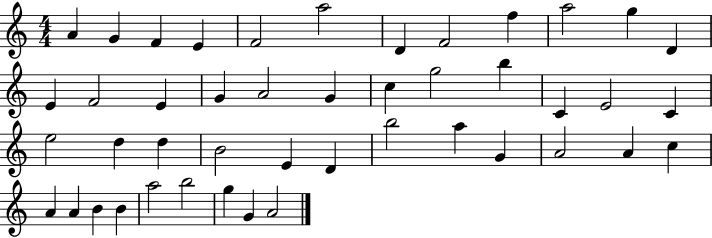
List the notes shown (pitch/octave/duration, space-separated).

A4/q G4/q F4/q E4/q F4/h A5/h D4/q F4/h F5/q A5/h G5/q D4/q E4/q F4/h E4/q G4/q A4/h G4/q C5/q G5/h B5/q C4/q E4/h C4/q E5/h D5/q D5/q B4/h E4/q D4/q B5/h A5/q G4/q A4/h A4/q C5/q A4/q A4/q B4/q B4/q A5/h B5/h G5/q G4/q A4/h